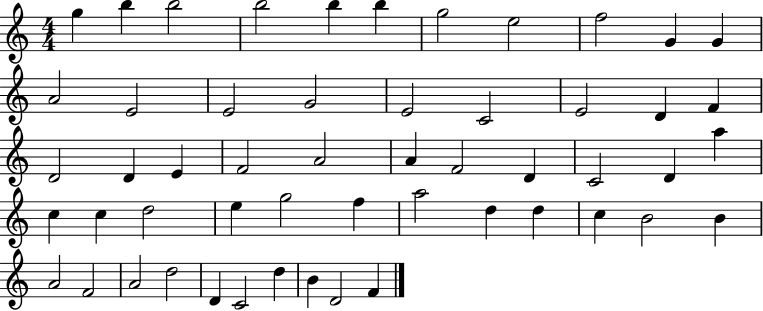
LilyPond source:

{
  \clef treble
  \numericTimeSignature
  \time 4/4
  \key c \major
  g''4 b''4 b''2 | b''2 b''4 b''4 | g''2 e''2 | f''2 g'4 g'4 | \break a'2 e'2 | e'2 g'2 | e'2 c'2 | e'2 d'4 f'4 | \break d'2 d'4 e'4 | f'2 a'2 | a'4 f'2 d'4 | c'2 d'4 a''4 | \break c''4 c''4 d''2 | e''4 g''2 f''4 | a''2 d''4 d''4 | c''4 b'2 b'4 | \break a'2 f'2 | a'2 d''2 | d'4 c'2 d''4 | b'4 d'2 f'4 | \break \bar "|."
}